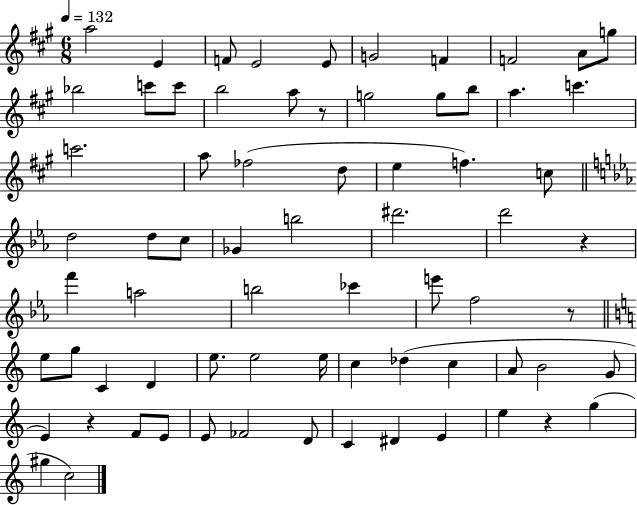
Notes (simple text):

A5/h E4/q F4/e E4/h E4/e G4/h F4/q F4/h A4/e G5/e Bb5/h C6/e C6/e B5/h A5/e R/e G5/h G5/e B5/e A5/q. C6/q. C6/h. A5/e Fb5/h D5/e E5/q F5/q. C5/e D5/h D5/e C5/e Gb4/q B5/h D#6/h. D6/h R/q F6/q A5/h B5/h Cb6/q E6/e F5/h R/e E5/e G5/e C4/q D4/q E5/e. E5/h E5/s C5/q Db5/q C5/q A4/e B4/h G4/e E4/q R/q F4/e E4/e E4/e Fb4/h D4/e C4/q D#4/q E4/q E5/q R/q G5/q G#5/q C5/h